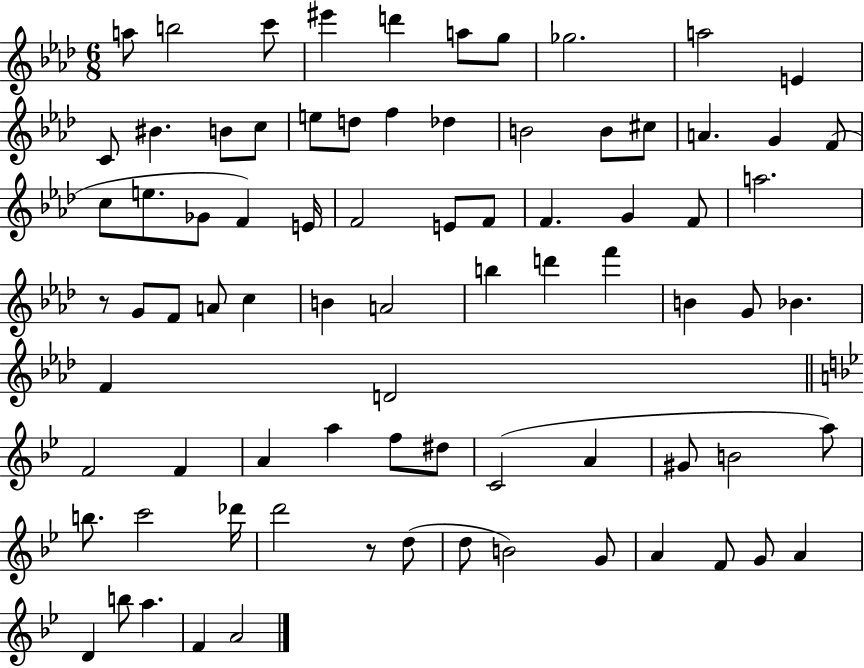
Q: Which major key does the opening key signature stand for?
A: Ab major